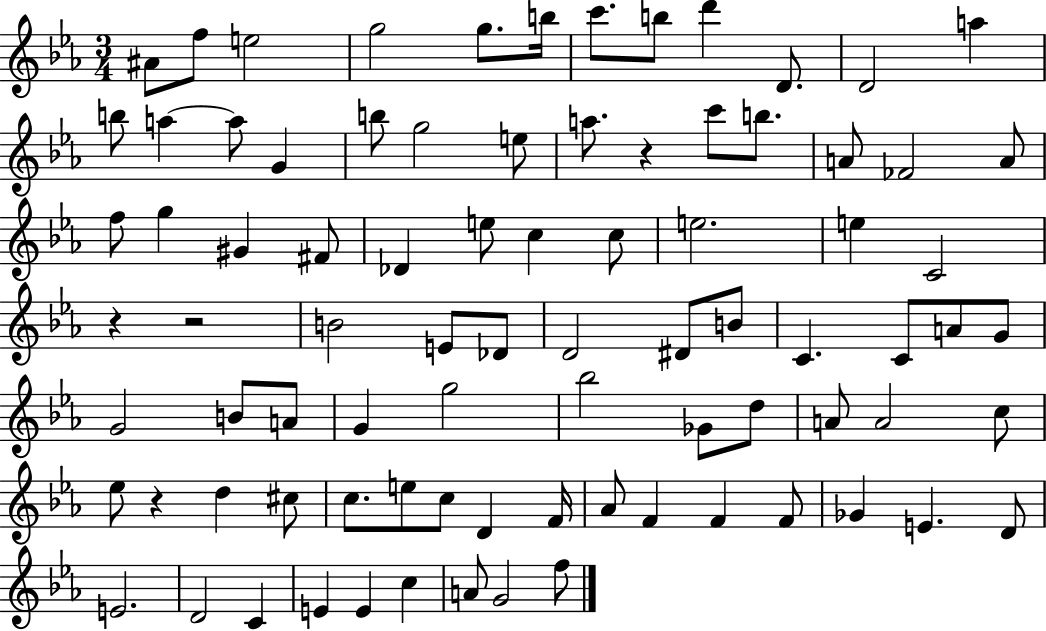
{
  \clef treble
  \numericTimeSignature
  \time 3/4
  \key ees \major
  ais'8 f''8 e''2 | g''2 g''8. b''16 | c'''8. b''8 d'''4 d'8. | d'2 a''4 | \break b''8 a''4~ a''8 g'4 | b''8 g''2 e''8 | a''8. r4 c'''8 b''8. | a'8 fes'2 a'8 | \break f''8 g''4 gis'4 fis'8 | des'4 e''8 c''4 c''8 | e''2. | e''4 c'2 | \break r4 r2 | b'2 e'8 des'8 | d'2 dis'8 b'8 | c'4. c'8 a'8 g'8 | \break g'2 b'8 a'8 | g'4 g''2 | bes''2 ges'8 d''8 | a'8 a'2 c''8 | \break ees''8 r4 d''4 cis''8 | c''8. e''8 c''8 d'4 f'16 | aes'8 f'4 f'4 f'8 | ges'4 e'4. d'8 | \break e'2. | d'2 c'4 | e'4 e'4 c''4 | a'8 g'2 f''8 | \break \bar "|."
}